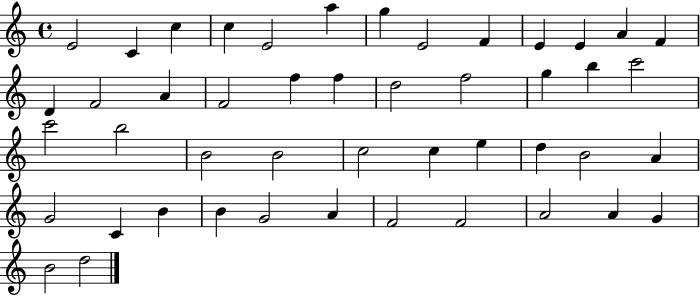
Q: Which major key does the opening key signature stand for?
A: C major